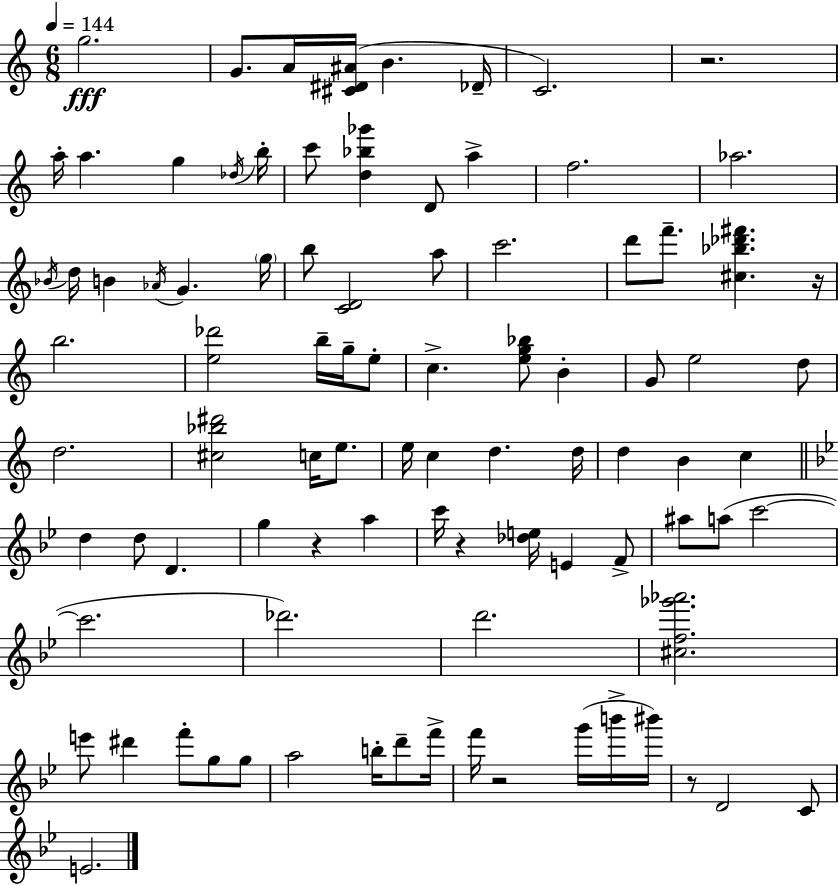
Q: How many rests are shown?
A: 6